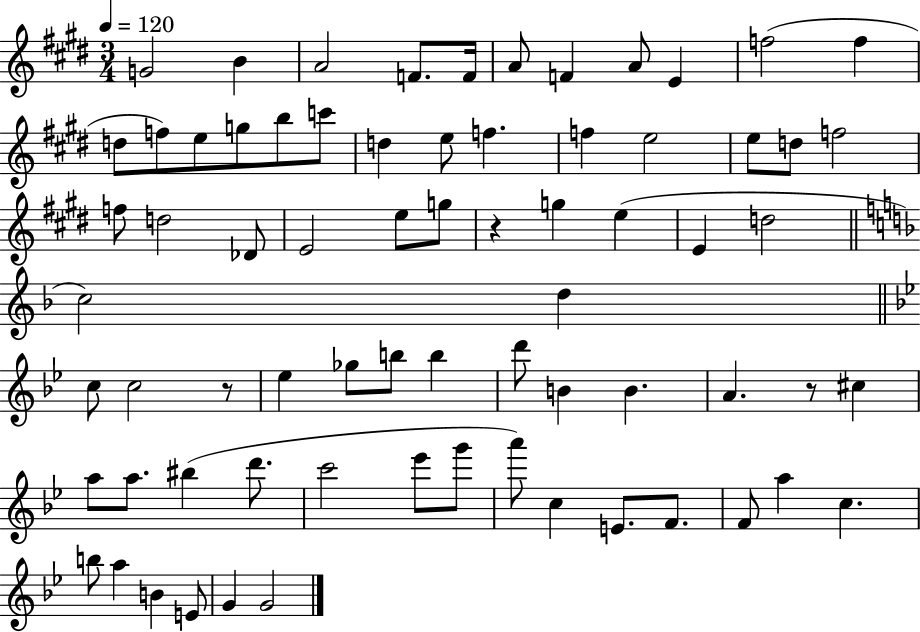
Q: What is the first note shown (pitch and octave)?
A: G4